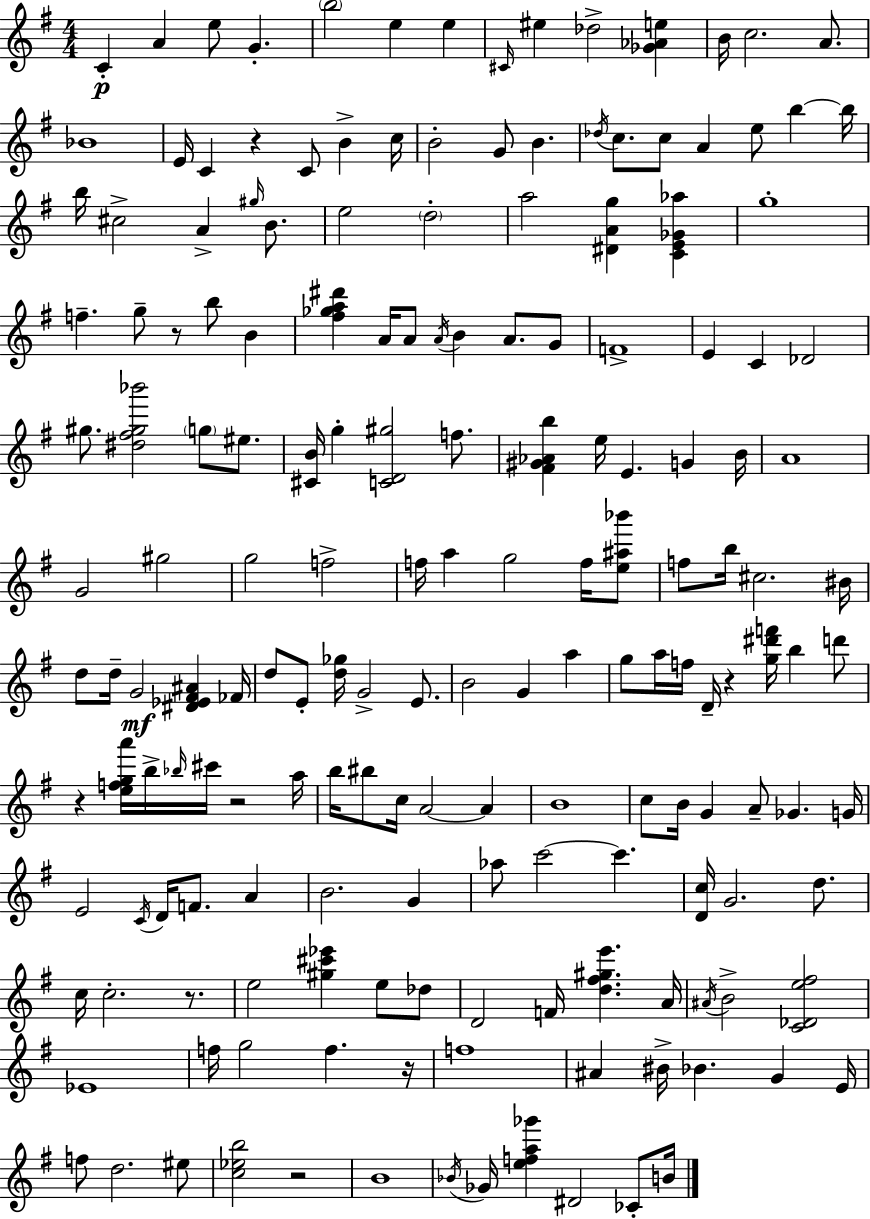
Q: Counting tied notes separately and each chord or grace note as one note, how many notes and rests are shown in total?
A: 175